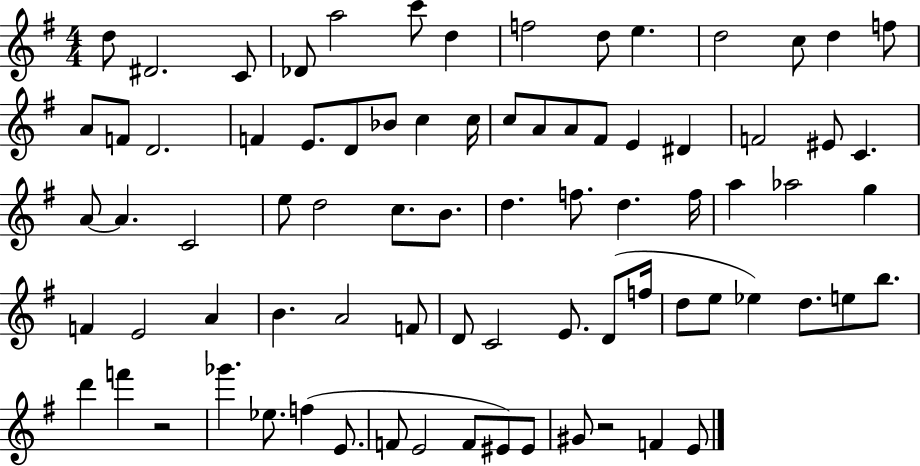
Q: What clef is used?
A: treble